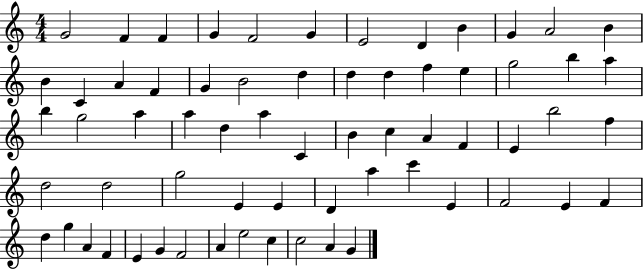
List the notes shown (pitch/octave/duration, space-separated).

G4/h F4/q F4/q G4/q F4/h G4/q E4/h D4/q B4/q G4/q A4/h B4/q B4/q C4/q A4/q F4/q G4/q B4/h D5/q D5/q D5/q F5/q E5/q G5/h B5/q A5/q B5/q G5/h A5/q A5/q D5/q A5/q C4/q B4/q C5/q A4/q F4/q E4/q B5/h F5/q D5/h D5/h G5/h E4/q E4/q D4/q A5/q C6/q E4/q F4/h E4/q F4/q D5/q G5/q A4/q F4/q E4/q G4/q F4/h A4/q E5/h C5/q C5/h A4/q G4/q